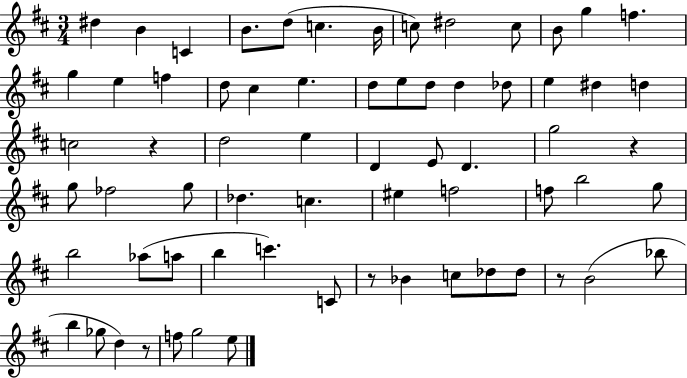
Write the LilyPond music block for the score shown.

{
  \clef treble
  \numericTimeSignature
  \time 3/4
  \key d \major
  dis''4 b'4 c'4 | b'8. d''8( c''4. b'16 | c''8) dis''2 c''8 | b'8 g''4 f''4. | \break g''4 e''4 f''4 | d''8 cis''4 e''4. | d''8 e''8 d''8 d''4 des''8 | e''4 dis''4 d''4 | \break c''2 r4 | d''2 e''4 | d'4 e'8 d'4. | g''2 r4 | \break g''8 fes''2 g''8 | des''4. c''4. | eis''4 f''2 | f''8 b''2 g''8 | \break b''2 aes''8( a''8 | b''4 c'''4.) c'8 | r8 bes'4 c''8 des''8 des''8 | r8 b'2( bes''8 | \break b''4 ges''8 d''4) r8 | f''8 g''2 e''8 | \bar "|."
}